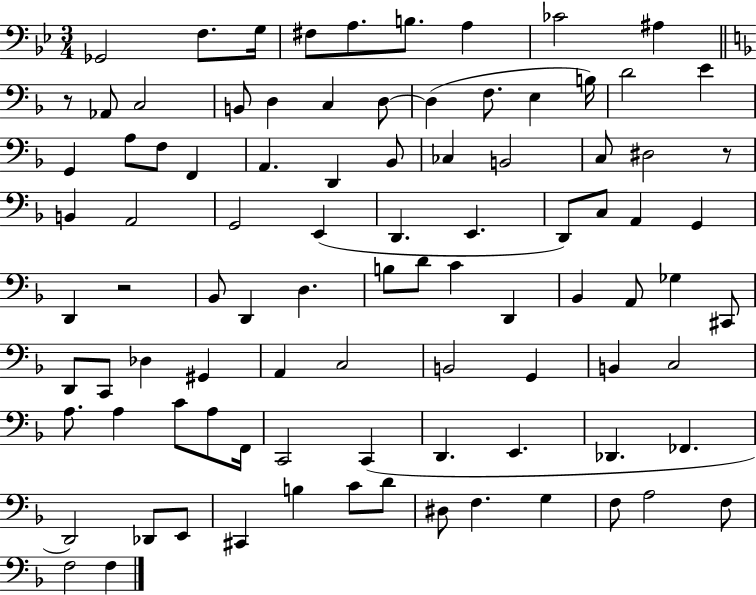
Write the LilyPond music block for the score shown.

{
  \clef bass
  \numericTimeSignature
  \time 3/4
  \key bes \major
  ges,2 f8. g16 | fis8 a8. b8. a4 | ces'2 ais4 | \bar "||" \break \key f \major r8 aes,8 c2 | b,8 d4 c4 d8~ | d4( f8. e4 b16) | d'2 e'4 | \break g,4 a8 f8 f,4 | a,4. d,4 bes,8 | ces4 b,2 | c8 dis2 r8 | \break b,4 a,2 | g,2 e,4( | d,4. e,4. | d,8) c8 a,4 g,4 | \break d,4 r2 | bes,8 d,4 d4. | b8 d'8 c'4 d,4 | bes,4 a,8 ges4 cis,8 | \break d,8 c,8 des4 gis,4 | a,4 c2 | b,2 g,4 | b,4 c2 | \break a8. a4 c'8 a8 f,16 | c,2 c,4( | d,4. e,4. | des,4. fes,4. | \break d,2) des,8 e,8 | cis,4 b4 c'8 d'8 | dis8 f4. g4 | f8 a2 f8 | \break f2 f4 | \bar "|."
}